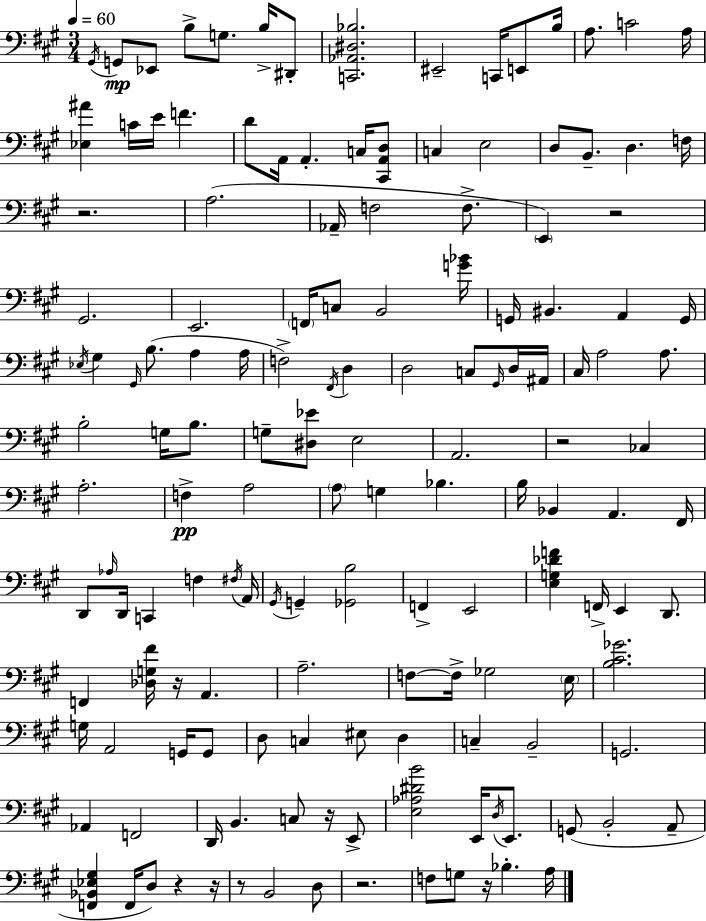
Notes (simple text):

{G#2/s} G2/e Eb2/e B3/e G3/e. B3/s D#2/e [C2,Ab2,D#3,Bb3]/h. E#2/h C2/s E2/e B3/s A3/e. C4/h A3/s [Eb3,A#4]/q C4/s E4/s F4/q. D4/e A2/s A2/q. C3/s [C#2,A2,D3]/e C3/q E3/h D3/e B2/e. D3/q. F3/s R/h. A3/h. Ab2/s F3/h F3/e. E2/q R/h G#2/h. E2/h. F2/s C3/e B2/h [G4,Bb4]/s G2/s B#2/q. A2/q G2/s {Eb3/s} G#3/q {G#2/s} B3/e. A3/q A3/s F3/h {F#2/s} D3/q D3/h C3/e {G#2/s} D3/s A#2/s C#3/s A3/h A3/e. B3/h G3/s B3/e. G3/e [D#3,Eb4]/e E3/h A2/h. R/h Cb3/q A3/h. F3/q A3/h A3/e G3/q Bb3/q. B3/s Bb2/q A2/q. F#2/s D2/e {Ab3/s} D2/s C2/q F3/q {F#3/s} A2/s {G#2/s} G2/q [Gb2,B3]/h F2/q E2/h [E3,G3,Db4,F4]/q F2/s E2/q D2/e. F2/q [Db3,G3,F#4]/s R/s A2/q. A3/h. F3/e F3/s Gb3/h E3/s [B3,C#4,Gb4]/h. G3/s A2/h G2/s G2/e D3/e C3/q E#3/e D3/q C3/q B2/h G2/h. Ab2/q F2/h D2/s B2/q. C3/e R/s E2/e [E3,Ab3,D#4,B4]/h E2/s {D3/s} E2/e. G2/e B2/h A2/e [F2,Bb2,Eb3,G#3]/q F2/s D3/e R/q R/s R/e B2/h D3/e R/h. F3/e G3/e R/s Bb3/q. A3/s